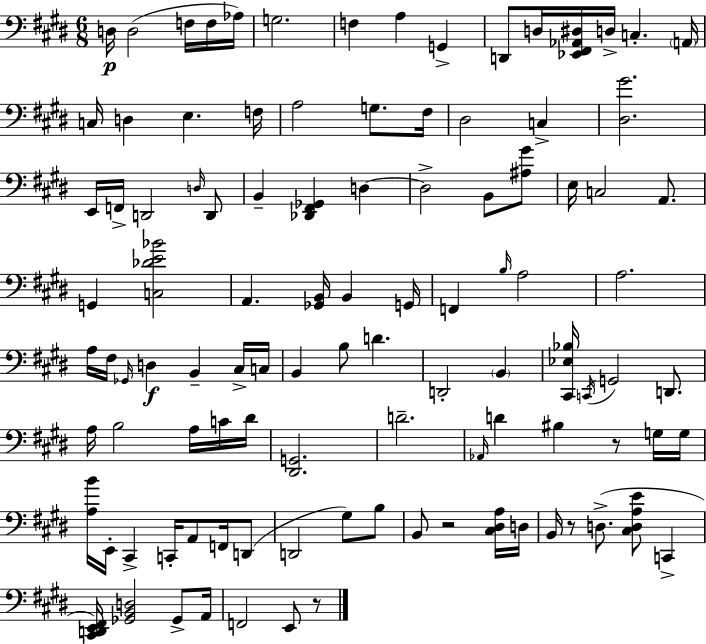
D3/s D3/h F3/s F3/s Ab3/s G3/h. F3/q A3/q G2/q D2/e D3/s [Eb2,F#2,Ab2,D#3]/s D3/s C3/q. A2/s C3/s D3/q E3/q. F3/s A3/h G3/e. F#3/s D#3/h C3/q [D#3,G#4]/h. E2/s F2/s D2/h {D3/s} D2/e B2/q [Db2,F#2,Gb2]/q D3/q D3/h B2/e [A#3,G#4]/e E3/s C3/h A2/e. G2/q [C3,Db4,E4,Bb4]/h A2/q. [Gb2,B2]/s B2/q G2/s F2/q {B3/s} A3/h A3/h. A3/s F#3/s {Gb2/s} D3/q B2/q C#3/s C3/s B2/q B3/e D4/q. D2/h B2/q [C#2,Eb3,Bb3]/s {C2/s} G2/h D2/e. A3/s B3/h A3/s C4/s D#4/s [D#2,G2]/h. D4/h. {Ab2/s} D4/q B#3/q R/e G3/s G3/s [A3,B4]/s E2/s C#2/q C2/s A2/e F2/s D2/e D2/h G#3/e B3/e B2/e R/h [C#3,D#3,A3]/s D3/s B2/s R/e D3/e. [C#3,D3,A3,E4]/e C2/q [C#2,D2,E2,F#2]/s [Gb2,B2,D3]/h Gb2/e A2/s F2/h E2/e R/e